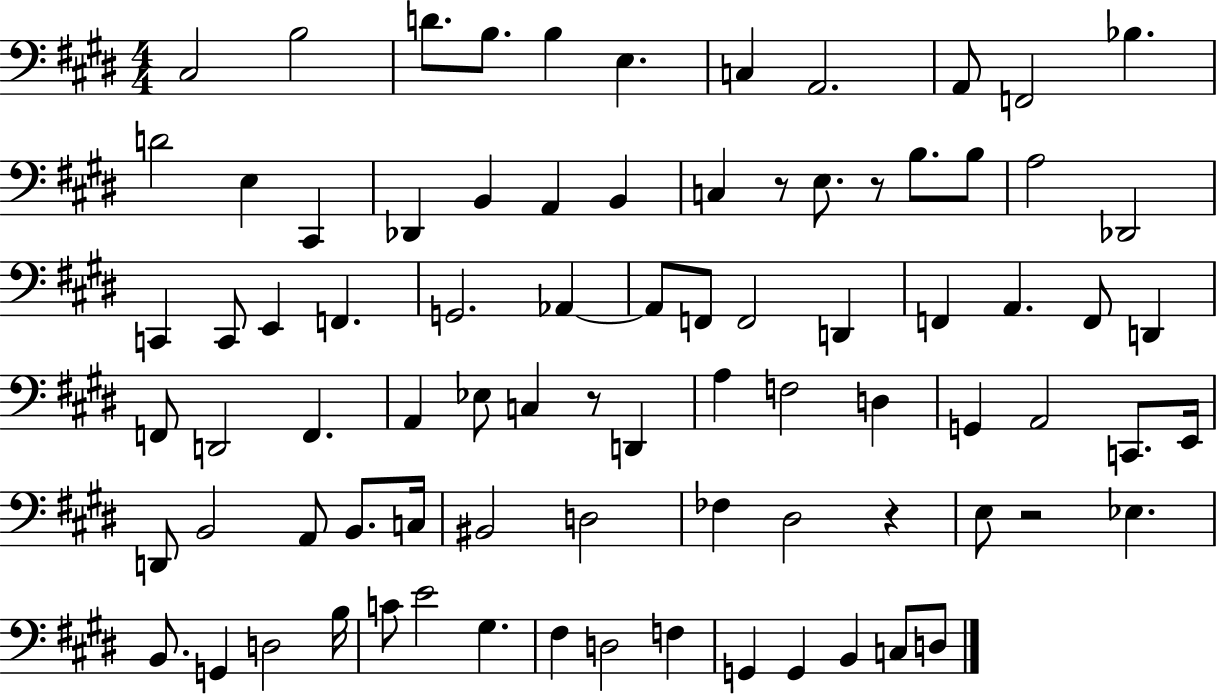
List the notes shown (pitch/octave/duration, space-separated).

C#3/h B3/h D4/e. B3/e. B3/q E3/q. C3/q A2/h. A2/e F2/h Bb3/q. D4/h E3/q C#2/q Db2/q B2/q A2/q B2/q C3/q R/e E3/e. R/e B3/e. B3/e A3/h Db2/h C2/q C2/e E2/q F2/q. G2/h. Ab2/q Ab2/e F2/e F2/h D2/q F2/q A2/q. F2/e D2/q F2/e D2/h F2/q. A2/q Eb3/e C3/q R/e D2/q A3/q F3/h D3/q G2/q A2/h C2/e. E2/s D2/e B2/h A2/e B2/e. C3/s B#2/h D3/h Fb3/q D#3/h R/q E3/e R/h Eb3/q. B2/e. G2/q D3/h B3/s C4/e E4/h G#3/q. F#3/q D3/h F3/q G2/q G2/q B2/q C3/e D3/e